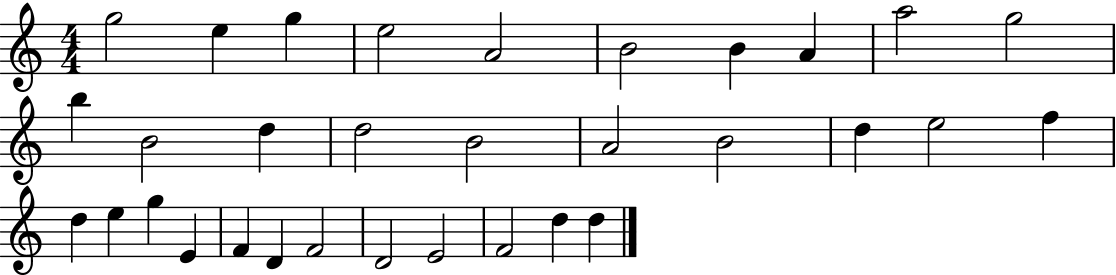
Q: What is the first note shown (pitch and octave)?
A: G5